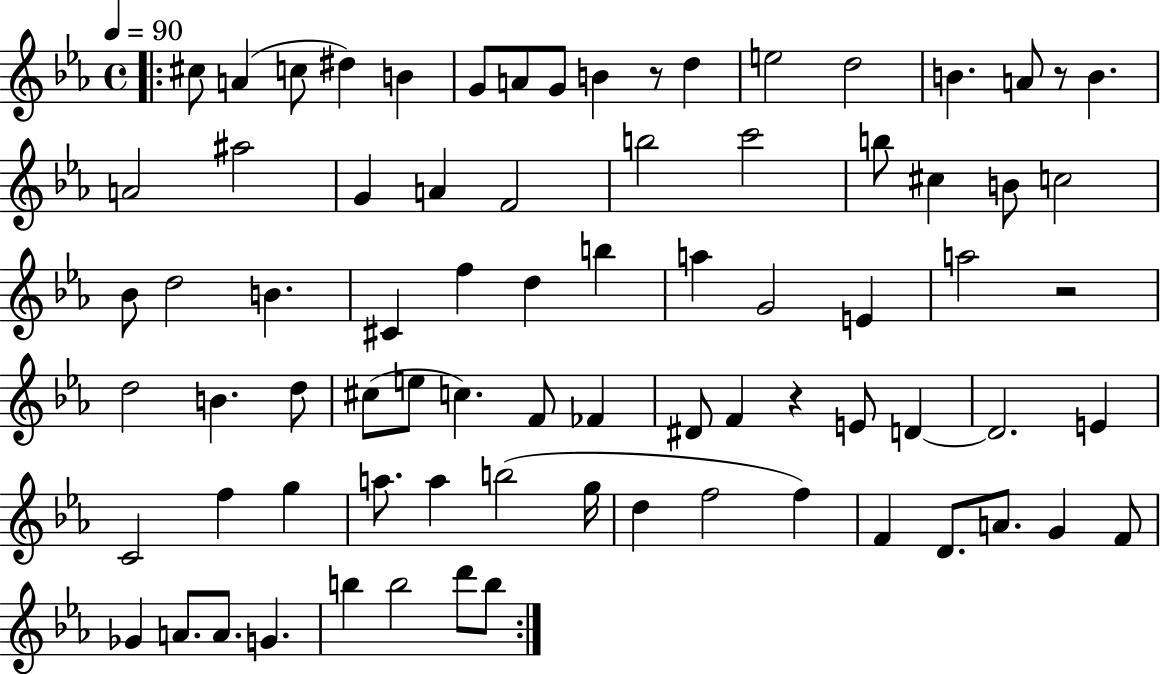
X:1
T:
M:C
L:1/8
Q:1/4=90
K:Eb
|: ^c (=A2 =c ^d2) =B2 | G =A G =B2 z d2 | =e4 d4 | =B3 =A z =B3 |
=A4 ^a4 | G2 =A2 F4 | =b4 c'4 | =b ^c2 =B =c4 |
B d4 =B3 | ^C2 f2 d2 =b2 | =a2 G4 =E2 | =a4 z4 |
d4 =B3 d | (^c =e =c3) F _F2 | ^D F2 z2 =E =D2- | D6 =E2 |
C4 f2 g2 | =a3/2 =a2 (=b4 g/2 | d2 f4 f2) | F2 D3/2 =A3/2 G2 F |
_G2 =A3/2 =A3/2 =G3 | =b2 =b4 d' =b :|